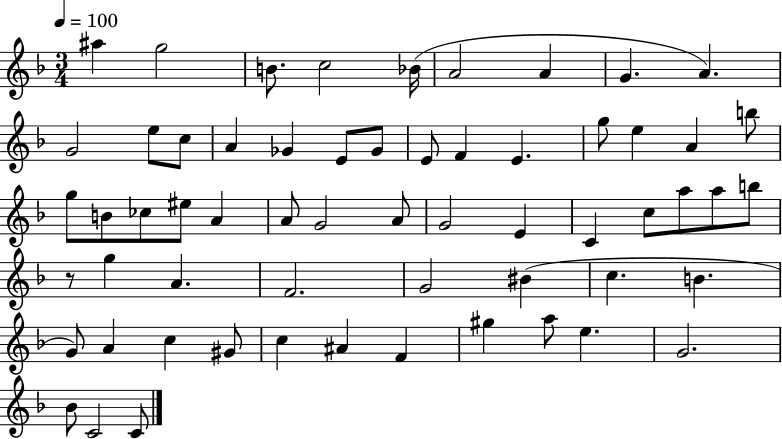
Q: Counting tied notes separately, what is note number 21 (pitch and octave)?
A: E5